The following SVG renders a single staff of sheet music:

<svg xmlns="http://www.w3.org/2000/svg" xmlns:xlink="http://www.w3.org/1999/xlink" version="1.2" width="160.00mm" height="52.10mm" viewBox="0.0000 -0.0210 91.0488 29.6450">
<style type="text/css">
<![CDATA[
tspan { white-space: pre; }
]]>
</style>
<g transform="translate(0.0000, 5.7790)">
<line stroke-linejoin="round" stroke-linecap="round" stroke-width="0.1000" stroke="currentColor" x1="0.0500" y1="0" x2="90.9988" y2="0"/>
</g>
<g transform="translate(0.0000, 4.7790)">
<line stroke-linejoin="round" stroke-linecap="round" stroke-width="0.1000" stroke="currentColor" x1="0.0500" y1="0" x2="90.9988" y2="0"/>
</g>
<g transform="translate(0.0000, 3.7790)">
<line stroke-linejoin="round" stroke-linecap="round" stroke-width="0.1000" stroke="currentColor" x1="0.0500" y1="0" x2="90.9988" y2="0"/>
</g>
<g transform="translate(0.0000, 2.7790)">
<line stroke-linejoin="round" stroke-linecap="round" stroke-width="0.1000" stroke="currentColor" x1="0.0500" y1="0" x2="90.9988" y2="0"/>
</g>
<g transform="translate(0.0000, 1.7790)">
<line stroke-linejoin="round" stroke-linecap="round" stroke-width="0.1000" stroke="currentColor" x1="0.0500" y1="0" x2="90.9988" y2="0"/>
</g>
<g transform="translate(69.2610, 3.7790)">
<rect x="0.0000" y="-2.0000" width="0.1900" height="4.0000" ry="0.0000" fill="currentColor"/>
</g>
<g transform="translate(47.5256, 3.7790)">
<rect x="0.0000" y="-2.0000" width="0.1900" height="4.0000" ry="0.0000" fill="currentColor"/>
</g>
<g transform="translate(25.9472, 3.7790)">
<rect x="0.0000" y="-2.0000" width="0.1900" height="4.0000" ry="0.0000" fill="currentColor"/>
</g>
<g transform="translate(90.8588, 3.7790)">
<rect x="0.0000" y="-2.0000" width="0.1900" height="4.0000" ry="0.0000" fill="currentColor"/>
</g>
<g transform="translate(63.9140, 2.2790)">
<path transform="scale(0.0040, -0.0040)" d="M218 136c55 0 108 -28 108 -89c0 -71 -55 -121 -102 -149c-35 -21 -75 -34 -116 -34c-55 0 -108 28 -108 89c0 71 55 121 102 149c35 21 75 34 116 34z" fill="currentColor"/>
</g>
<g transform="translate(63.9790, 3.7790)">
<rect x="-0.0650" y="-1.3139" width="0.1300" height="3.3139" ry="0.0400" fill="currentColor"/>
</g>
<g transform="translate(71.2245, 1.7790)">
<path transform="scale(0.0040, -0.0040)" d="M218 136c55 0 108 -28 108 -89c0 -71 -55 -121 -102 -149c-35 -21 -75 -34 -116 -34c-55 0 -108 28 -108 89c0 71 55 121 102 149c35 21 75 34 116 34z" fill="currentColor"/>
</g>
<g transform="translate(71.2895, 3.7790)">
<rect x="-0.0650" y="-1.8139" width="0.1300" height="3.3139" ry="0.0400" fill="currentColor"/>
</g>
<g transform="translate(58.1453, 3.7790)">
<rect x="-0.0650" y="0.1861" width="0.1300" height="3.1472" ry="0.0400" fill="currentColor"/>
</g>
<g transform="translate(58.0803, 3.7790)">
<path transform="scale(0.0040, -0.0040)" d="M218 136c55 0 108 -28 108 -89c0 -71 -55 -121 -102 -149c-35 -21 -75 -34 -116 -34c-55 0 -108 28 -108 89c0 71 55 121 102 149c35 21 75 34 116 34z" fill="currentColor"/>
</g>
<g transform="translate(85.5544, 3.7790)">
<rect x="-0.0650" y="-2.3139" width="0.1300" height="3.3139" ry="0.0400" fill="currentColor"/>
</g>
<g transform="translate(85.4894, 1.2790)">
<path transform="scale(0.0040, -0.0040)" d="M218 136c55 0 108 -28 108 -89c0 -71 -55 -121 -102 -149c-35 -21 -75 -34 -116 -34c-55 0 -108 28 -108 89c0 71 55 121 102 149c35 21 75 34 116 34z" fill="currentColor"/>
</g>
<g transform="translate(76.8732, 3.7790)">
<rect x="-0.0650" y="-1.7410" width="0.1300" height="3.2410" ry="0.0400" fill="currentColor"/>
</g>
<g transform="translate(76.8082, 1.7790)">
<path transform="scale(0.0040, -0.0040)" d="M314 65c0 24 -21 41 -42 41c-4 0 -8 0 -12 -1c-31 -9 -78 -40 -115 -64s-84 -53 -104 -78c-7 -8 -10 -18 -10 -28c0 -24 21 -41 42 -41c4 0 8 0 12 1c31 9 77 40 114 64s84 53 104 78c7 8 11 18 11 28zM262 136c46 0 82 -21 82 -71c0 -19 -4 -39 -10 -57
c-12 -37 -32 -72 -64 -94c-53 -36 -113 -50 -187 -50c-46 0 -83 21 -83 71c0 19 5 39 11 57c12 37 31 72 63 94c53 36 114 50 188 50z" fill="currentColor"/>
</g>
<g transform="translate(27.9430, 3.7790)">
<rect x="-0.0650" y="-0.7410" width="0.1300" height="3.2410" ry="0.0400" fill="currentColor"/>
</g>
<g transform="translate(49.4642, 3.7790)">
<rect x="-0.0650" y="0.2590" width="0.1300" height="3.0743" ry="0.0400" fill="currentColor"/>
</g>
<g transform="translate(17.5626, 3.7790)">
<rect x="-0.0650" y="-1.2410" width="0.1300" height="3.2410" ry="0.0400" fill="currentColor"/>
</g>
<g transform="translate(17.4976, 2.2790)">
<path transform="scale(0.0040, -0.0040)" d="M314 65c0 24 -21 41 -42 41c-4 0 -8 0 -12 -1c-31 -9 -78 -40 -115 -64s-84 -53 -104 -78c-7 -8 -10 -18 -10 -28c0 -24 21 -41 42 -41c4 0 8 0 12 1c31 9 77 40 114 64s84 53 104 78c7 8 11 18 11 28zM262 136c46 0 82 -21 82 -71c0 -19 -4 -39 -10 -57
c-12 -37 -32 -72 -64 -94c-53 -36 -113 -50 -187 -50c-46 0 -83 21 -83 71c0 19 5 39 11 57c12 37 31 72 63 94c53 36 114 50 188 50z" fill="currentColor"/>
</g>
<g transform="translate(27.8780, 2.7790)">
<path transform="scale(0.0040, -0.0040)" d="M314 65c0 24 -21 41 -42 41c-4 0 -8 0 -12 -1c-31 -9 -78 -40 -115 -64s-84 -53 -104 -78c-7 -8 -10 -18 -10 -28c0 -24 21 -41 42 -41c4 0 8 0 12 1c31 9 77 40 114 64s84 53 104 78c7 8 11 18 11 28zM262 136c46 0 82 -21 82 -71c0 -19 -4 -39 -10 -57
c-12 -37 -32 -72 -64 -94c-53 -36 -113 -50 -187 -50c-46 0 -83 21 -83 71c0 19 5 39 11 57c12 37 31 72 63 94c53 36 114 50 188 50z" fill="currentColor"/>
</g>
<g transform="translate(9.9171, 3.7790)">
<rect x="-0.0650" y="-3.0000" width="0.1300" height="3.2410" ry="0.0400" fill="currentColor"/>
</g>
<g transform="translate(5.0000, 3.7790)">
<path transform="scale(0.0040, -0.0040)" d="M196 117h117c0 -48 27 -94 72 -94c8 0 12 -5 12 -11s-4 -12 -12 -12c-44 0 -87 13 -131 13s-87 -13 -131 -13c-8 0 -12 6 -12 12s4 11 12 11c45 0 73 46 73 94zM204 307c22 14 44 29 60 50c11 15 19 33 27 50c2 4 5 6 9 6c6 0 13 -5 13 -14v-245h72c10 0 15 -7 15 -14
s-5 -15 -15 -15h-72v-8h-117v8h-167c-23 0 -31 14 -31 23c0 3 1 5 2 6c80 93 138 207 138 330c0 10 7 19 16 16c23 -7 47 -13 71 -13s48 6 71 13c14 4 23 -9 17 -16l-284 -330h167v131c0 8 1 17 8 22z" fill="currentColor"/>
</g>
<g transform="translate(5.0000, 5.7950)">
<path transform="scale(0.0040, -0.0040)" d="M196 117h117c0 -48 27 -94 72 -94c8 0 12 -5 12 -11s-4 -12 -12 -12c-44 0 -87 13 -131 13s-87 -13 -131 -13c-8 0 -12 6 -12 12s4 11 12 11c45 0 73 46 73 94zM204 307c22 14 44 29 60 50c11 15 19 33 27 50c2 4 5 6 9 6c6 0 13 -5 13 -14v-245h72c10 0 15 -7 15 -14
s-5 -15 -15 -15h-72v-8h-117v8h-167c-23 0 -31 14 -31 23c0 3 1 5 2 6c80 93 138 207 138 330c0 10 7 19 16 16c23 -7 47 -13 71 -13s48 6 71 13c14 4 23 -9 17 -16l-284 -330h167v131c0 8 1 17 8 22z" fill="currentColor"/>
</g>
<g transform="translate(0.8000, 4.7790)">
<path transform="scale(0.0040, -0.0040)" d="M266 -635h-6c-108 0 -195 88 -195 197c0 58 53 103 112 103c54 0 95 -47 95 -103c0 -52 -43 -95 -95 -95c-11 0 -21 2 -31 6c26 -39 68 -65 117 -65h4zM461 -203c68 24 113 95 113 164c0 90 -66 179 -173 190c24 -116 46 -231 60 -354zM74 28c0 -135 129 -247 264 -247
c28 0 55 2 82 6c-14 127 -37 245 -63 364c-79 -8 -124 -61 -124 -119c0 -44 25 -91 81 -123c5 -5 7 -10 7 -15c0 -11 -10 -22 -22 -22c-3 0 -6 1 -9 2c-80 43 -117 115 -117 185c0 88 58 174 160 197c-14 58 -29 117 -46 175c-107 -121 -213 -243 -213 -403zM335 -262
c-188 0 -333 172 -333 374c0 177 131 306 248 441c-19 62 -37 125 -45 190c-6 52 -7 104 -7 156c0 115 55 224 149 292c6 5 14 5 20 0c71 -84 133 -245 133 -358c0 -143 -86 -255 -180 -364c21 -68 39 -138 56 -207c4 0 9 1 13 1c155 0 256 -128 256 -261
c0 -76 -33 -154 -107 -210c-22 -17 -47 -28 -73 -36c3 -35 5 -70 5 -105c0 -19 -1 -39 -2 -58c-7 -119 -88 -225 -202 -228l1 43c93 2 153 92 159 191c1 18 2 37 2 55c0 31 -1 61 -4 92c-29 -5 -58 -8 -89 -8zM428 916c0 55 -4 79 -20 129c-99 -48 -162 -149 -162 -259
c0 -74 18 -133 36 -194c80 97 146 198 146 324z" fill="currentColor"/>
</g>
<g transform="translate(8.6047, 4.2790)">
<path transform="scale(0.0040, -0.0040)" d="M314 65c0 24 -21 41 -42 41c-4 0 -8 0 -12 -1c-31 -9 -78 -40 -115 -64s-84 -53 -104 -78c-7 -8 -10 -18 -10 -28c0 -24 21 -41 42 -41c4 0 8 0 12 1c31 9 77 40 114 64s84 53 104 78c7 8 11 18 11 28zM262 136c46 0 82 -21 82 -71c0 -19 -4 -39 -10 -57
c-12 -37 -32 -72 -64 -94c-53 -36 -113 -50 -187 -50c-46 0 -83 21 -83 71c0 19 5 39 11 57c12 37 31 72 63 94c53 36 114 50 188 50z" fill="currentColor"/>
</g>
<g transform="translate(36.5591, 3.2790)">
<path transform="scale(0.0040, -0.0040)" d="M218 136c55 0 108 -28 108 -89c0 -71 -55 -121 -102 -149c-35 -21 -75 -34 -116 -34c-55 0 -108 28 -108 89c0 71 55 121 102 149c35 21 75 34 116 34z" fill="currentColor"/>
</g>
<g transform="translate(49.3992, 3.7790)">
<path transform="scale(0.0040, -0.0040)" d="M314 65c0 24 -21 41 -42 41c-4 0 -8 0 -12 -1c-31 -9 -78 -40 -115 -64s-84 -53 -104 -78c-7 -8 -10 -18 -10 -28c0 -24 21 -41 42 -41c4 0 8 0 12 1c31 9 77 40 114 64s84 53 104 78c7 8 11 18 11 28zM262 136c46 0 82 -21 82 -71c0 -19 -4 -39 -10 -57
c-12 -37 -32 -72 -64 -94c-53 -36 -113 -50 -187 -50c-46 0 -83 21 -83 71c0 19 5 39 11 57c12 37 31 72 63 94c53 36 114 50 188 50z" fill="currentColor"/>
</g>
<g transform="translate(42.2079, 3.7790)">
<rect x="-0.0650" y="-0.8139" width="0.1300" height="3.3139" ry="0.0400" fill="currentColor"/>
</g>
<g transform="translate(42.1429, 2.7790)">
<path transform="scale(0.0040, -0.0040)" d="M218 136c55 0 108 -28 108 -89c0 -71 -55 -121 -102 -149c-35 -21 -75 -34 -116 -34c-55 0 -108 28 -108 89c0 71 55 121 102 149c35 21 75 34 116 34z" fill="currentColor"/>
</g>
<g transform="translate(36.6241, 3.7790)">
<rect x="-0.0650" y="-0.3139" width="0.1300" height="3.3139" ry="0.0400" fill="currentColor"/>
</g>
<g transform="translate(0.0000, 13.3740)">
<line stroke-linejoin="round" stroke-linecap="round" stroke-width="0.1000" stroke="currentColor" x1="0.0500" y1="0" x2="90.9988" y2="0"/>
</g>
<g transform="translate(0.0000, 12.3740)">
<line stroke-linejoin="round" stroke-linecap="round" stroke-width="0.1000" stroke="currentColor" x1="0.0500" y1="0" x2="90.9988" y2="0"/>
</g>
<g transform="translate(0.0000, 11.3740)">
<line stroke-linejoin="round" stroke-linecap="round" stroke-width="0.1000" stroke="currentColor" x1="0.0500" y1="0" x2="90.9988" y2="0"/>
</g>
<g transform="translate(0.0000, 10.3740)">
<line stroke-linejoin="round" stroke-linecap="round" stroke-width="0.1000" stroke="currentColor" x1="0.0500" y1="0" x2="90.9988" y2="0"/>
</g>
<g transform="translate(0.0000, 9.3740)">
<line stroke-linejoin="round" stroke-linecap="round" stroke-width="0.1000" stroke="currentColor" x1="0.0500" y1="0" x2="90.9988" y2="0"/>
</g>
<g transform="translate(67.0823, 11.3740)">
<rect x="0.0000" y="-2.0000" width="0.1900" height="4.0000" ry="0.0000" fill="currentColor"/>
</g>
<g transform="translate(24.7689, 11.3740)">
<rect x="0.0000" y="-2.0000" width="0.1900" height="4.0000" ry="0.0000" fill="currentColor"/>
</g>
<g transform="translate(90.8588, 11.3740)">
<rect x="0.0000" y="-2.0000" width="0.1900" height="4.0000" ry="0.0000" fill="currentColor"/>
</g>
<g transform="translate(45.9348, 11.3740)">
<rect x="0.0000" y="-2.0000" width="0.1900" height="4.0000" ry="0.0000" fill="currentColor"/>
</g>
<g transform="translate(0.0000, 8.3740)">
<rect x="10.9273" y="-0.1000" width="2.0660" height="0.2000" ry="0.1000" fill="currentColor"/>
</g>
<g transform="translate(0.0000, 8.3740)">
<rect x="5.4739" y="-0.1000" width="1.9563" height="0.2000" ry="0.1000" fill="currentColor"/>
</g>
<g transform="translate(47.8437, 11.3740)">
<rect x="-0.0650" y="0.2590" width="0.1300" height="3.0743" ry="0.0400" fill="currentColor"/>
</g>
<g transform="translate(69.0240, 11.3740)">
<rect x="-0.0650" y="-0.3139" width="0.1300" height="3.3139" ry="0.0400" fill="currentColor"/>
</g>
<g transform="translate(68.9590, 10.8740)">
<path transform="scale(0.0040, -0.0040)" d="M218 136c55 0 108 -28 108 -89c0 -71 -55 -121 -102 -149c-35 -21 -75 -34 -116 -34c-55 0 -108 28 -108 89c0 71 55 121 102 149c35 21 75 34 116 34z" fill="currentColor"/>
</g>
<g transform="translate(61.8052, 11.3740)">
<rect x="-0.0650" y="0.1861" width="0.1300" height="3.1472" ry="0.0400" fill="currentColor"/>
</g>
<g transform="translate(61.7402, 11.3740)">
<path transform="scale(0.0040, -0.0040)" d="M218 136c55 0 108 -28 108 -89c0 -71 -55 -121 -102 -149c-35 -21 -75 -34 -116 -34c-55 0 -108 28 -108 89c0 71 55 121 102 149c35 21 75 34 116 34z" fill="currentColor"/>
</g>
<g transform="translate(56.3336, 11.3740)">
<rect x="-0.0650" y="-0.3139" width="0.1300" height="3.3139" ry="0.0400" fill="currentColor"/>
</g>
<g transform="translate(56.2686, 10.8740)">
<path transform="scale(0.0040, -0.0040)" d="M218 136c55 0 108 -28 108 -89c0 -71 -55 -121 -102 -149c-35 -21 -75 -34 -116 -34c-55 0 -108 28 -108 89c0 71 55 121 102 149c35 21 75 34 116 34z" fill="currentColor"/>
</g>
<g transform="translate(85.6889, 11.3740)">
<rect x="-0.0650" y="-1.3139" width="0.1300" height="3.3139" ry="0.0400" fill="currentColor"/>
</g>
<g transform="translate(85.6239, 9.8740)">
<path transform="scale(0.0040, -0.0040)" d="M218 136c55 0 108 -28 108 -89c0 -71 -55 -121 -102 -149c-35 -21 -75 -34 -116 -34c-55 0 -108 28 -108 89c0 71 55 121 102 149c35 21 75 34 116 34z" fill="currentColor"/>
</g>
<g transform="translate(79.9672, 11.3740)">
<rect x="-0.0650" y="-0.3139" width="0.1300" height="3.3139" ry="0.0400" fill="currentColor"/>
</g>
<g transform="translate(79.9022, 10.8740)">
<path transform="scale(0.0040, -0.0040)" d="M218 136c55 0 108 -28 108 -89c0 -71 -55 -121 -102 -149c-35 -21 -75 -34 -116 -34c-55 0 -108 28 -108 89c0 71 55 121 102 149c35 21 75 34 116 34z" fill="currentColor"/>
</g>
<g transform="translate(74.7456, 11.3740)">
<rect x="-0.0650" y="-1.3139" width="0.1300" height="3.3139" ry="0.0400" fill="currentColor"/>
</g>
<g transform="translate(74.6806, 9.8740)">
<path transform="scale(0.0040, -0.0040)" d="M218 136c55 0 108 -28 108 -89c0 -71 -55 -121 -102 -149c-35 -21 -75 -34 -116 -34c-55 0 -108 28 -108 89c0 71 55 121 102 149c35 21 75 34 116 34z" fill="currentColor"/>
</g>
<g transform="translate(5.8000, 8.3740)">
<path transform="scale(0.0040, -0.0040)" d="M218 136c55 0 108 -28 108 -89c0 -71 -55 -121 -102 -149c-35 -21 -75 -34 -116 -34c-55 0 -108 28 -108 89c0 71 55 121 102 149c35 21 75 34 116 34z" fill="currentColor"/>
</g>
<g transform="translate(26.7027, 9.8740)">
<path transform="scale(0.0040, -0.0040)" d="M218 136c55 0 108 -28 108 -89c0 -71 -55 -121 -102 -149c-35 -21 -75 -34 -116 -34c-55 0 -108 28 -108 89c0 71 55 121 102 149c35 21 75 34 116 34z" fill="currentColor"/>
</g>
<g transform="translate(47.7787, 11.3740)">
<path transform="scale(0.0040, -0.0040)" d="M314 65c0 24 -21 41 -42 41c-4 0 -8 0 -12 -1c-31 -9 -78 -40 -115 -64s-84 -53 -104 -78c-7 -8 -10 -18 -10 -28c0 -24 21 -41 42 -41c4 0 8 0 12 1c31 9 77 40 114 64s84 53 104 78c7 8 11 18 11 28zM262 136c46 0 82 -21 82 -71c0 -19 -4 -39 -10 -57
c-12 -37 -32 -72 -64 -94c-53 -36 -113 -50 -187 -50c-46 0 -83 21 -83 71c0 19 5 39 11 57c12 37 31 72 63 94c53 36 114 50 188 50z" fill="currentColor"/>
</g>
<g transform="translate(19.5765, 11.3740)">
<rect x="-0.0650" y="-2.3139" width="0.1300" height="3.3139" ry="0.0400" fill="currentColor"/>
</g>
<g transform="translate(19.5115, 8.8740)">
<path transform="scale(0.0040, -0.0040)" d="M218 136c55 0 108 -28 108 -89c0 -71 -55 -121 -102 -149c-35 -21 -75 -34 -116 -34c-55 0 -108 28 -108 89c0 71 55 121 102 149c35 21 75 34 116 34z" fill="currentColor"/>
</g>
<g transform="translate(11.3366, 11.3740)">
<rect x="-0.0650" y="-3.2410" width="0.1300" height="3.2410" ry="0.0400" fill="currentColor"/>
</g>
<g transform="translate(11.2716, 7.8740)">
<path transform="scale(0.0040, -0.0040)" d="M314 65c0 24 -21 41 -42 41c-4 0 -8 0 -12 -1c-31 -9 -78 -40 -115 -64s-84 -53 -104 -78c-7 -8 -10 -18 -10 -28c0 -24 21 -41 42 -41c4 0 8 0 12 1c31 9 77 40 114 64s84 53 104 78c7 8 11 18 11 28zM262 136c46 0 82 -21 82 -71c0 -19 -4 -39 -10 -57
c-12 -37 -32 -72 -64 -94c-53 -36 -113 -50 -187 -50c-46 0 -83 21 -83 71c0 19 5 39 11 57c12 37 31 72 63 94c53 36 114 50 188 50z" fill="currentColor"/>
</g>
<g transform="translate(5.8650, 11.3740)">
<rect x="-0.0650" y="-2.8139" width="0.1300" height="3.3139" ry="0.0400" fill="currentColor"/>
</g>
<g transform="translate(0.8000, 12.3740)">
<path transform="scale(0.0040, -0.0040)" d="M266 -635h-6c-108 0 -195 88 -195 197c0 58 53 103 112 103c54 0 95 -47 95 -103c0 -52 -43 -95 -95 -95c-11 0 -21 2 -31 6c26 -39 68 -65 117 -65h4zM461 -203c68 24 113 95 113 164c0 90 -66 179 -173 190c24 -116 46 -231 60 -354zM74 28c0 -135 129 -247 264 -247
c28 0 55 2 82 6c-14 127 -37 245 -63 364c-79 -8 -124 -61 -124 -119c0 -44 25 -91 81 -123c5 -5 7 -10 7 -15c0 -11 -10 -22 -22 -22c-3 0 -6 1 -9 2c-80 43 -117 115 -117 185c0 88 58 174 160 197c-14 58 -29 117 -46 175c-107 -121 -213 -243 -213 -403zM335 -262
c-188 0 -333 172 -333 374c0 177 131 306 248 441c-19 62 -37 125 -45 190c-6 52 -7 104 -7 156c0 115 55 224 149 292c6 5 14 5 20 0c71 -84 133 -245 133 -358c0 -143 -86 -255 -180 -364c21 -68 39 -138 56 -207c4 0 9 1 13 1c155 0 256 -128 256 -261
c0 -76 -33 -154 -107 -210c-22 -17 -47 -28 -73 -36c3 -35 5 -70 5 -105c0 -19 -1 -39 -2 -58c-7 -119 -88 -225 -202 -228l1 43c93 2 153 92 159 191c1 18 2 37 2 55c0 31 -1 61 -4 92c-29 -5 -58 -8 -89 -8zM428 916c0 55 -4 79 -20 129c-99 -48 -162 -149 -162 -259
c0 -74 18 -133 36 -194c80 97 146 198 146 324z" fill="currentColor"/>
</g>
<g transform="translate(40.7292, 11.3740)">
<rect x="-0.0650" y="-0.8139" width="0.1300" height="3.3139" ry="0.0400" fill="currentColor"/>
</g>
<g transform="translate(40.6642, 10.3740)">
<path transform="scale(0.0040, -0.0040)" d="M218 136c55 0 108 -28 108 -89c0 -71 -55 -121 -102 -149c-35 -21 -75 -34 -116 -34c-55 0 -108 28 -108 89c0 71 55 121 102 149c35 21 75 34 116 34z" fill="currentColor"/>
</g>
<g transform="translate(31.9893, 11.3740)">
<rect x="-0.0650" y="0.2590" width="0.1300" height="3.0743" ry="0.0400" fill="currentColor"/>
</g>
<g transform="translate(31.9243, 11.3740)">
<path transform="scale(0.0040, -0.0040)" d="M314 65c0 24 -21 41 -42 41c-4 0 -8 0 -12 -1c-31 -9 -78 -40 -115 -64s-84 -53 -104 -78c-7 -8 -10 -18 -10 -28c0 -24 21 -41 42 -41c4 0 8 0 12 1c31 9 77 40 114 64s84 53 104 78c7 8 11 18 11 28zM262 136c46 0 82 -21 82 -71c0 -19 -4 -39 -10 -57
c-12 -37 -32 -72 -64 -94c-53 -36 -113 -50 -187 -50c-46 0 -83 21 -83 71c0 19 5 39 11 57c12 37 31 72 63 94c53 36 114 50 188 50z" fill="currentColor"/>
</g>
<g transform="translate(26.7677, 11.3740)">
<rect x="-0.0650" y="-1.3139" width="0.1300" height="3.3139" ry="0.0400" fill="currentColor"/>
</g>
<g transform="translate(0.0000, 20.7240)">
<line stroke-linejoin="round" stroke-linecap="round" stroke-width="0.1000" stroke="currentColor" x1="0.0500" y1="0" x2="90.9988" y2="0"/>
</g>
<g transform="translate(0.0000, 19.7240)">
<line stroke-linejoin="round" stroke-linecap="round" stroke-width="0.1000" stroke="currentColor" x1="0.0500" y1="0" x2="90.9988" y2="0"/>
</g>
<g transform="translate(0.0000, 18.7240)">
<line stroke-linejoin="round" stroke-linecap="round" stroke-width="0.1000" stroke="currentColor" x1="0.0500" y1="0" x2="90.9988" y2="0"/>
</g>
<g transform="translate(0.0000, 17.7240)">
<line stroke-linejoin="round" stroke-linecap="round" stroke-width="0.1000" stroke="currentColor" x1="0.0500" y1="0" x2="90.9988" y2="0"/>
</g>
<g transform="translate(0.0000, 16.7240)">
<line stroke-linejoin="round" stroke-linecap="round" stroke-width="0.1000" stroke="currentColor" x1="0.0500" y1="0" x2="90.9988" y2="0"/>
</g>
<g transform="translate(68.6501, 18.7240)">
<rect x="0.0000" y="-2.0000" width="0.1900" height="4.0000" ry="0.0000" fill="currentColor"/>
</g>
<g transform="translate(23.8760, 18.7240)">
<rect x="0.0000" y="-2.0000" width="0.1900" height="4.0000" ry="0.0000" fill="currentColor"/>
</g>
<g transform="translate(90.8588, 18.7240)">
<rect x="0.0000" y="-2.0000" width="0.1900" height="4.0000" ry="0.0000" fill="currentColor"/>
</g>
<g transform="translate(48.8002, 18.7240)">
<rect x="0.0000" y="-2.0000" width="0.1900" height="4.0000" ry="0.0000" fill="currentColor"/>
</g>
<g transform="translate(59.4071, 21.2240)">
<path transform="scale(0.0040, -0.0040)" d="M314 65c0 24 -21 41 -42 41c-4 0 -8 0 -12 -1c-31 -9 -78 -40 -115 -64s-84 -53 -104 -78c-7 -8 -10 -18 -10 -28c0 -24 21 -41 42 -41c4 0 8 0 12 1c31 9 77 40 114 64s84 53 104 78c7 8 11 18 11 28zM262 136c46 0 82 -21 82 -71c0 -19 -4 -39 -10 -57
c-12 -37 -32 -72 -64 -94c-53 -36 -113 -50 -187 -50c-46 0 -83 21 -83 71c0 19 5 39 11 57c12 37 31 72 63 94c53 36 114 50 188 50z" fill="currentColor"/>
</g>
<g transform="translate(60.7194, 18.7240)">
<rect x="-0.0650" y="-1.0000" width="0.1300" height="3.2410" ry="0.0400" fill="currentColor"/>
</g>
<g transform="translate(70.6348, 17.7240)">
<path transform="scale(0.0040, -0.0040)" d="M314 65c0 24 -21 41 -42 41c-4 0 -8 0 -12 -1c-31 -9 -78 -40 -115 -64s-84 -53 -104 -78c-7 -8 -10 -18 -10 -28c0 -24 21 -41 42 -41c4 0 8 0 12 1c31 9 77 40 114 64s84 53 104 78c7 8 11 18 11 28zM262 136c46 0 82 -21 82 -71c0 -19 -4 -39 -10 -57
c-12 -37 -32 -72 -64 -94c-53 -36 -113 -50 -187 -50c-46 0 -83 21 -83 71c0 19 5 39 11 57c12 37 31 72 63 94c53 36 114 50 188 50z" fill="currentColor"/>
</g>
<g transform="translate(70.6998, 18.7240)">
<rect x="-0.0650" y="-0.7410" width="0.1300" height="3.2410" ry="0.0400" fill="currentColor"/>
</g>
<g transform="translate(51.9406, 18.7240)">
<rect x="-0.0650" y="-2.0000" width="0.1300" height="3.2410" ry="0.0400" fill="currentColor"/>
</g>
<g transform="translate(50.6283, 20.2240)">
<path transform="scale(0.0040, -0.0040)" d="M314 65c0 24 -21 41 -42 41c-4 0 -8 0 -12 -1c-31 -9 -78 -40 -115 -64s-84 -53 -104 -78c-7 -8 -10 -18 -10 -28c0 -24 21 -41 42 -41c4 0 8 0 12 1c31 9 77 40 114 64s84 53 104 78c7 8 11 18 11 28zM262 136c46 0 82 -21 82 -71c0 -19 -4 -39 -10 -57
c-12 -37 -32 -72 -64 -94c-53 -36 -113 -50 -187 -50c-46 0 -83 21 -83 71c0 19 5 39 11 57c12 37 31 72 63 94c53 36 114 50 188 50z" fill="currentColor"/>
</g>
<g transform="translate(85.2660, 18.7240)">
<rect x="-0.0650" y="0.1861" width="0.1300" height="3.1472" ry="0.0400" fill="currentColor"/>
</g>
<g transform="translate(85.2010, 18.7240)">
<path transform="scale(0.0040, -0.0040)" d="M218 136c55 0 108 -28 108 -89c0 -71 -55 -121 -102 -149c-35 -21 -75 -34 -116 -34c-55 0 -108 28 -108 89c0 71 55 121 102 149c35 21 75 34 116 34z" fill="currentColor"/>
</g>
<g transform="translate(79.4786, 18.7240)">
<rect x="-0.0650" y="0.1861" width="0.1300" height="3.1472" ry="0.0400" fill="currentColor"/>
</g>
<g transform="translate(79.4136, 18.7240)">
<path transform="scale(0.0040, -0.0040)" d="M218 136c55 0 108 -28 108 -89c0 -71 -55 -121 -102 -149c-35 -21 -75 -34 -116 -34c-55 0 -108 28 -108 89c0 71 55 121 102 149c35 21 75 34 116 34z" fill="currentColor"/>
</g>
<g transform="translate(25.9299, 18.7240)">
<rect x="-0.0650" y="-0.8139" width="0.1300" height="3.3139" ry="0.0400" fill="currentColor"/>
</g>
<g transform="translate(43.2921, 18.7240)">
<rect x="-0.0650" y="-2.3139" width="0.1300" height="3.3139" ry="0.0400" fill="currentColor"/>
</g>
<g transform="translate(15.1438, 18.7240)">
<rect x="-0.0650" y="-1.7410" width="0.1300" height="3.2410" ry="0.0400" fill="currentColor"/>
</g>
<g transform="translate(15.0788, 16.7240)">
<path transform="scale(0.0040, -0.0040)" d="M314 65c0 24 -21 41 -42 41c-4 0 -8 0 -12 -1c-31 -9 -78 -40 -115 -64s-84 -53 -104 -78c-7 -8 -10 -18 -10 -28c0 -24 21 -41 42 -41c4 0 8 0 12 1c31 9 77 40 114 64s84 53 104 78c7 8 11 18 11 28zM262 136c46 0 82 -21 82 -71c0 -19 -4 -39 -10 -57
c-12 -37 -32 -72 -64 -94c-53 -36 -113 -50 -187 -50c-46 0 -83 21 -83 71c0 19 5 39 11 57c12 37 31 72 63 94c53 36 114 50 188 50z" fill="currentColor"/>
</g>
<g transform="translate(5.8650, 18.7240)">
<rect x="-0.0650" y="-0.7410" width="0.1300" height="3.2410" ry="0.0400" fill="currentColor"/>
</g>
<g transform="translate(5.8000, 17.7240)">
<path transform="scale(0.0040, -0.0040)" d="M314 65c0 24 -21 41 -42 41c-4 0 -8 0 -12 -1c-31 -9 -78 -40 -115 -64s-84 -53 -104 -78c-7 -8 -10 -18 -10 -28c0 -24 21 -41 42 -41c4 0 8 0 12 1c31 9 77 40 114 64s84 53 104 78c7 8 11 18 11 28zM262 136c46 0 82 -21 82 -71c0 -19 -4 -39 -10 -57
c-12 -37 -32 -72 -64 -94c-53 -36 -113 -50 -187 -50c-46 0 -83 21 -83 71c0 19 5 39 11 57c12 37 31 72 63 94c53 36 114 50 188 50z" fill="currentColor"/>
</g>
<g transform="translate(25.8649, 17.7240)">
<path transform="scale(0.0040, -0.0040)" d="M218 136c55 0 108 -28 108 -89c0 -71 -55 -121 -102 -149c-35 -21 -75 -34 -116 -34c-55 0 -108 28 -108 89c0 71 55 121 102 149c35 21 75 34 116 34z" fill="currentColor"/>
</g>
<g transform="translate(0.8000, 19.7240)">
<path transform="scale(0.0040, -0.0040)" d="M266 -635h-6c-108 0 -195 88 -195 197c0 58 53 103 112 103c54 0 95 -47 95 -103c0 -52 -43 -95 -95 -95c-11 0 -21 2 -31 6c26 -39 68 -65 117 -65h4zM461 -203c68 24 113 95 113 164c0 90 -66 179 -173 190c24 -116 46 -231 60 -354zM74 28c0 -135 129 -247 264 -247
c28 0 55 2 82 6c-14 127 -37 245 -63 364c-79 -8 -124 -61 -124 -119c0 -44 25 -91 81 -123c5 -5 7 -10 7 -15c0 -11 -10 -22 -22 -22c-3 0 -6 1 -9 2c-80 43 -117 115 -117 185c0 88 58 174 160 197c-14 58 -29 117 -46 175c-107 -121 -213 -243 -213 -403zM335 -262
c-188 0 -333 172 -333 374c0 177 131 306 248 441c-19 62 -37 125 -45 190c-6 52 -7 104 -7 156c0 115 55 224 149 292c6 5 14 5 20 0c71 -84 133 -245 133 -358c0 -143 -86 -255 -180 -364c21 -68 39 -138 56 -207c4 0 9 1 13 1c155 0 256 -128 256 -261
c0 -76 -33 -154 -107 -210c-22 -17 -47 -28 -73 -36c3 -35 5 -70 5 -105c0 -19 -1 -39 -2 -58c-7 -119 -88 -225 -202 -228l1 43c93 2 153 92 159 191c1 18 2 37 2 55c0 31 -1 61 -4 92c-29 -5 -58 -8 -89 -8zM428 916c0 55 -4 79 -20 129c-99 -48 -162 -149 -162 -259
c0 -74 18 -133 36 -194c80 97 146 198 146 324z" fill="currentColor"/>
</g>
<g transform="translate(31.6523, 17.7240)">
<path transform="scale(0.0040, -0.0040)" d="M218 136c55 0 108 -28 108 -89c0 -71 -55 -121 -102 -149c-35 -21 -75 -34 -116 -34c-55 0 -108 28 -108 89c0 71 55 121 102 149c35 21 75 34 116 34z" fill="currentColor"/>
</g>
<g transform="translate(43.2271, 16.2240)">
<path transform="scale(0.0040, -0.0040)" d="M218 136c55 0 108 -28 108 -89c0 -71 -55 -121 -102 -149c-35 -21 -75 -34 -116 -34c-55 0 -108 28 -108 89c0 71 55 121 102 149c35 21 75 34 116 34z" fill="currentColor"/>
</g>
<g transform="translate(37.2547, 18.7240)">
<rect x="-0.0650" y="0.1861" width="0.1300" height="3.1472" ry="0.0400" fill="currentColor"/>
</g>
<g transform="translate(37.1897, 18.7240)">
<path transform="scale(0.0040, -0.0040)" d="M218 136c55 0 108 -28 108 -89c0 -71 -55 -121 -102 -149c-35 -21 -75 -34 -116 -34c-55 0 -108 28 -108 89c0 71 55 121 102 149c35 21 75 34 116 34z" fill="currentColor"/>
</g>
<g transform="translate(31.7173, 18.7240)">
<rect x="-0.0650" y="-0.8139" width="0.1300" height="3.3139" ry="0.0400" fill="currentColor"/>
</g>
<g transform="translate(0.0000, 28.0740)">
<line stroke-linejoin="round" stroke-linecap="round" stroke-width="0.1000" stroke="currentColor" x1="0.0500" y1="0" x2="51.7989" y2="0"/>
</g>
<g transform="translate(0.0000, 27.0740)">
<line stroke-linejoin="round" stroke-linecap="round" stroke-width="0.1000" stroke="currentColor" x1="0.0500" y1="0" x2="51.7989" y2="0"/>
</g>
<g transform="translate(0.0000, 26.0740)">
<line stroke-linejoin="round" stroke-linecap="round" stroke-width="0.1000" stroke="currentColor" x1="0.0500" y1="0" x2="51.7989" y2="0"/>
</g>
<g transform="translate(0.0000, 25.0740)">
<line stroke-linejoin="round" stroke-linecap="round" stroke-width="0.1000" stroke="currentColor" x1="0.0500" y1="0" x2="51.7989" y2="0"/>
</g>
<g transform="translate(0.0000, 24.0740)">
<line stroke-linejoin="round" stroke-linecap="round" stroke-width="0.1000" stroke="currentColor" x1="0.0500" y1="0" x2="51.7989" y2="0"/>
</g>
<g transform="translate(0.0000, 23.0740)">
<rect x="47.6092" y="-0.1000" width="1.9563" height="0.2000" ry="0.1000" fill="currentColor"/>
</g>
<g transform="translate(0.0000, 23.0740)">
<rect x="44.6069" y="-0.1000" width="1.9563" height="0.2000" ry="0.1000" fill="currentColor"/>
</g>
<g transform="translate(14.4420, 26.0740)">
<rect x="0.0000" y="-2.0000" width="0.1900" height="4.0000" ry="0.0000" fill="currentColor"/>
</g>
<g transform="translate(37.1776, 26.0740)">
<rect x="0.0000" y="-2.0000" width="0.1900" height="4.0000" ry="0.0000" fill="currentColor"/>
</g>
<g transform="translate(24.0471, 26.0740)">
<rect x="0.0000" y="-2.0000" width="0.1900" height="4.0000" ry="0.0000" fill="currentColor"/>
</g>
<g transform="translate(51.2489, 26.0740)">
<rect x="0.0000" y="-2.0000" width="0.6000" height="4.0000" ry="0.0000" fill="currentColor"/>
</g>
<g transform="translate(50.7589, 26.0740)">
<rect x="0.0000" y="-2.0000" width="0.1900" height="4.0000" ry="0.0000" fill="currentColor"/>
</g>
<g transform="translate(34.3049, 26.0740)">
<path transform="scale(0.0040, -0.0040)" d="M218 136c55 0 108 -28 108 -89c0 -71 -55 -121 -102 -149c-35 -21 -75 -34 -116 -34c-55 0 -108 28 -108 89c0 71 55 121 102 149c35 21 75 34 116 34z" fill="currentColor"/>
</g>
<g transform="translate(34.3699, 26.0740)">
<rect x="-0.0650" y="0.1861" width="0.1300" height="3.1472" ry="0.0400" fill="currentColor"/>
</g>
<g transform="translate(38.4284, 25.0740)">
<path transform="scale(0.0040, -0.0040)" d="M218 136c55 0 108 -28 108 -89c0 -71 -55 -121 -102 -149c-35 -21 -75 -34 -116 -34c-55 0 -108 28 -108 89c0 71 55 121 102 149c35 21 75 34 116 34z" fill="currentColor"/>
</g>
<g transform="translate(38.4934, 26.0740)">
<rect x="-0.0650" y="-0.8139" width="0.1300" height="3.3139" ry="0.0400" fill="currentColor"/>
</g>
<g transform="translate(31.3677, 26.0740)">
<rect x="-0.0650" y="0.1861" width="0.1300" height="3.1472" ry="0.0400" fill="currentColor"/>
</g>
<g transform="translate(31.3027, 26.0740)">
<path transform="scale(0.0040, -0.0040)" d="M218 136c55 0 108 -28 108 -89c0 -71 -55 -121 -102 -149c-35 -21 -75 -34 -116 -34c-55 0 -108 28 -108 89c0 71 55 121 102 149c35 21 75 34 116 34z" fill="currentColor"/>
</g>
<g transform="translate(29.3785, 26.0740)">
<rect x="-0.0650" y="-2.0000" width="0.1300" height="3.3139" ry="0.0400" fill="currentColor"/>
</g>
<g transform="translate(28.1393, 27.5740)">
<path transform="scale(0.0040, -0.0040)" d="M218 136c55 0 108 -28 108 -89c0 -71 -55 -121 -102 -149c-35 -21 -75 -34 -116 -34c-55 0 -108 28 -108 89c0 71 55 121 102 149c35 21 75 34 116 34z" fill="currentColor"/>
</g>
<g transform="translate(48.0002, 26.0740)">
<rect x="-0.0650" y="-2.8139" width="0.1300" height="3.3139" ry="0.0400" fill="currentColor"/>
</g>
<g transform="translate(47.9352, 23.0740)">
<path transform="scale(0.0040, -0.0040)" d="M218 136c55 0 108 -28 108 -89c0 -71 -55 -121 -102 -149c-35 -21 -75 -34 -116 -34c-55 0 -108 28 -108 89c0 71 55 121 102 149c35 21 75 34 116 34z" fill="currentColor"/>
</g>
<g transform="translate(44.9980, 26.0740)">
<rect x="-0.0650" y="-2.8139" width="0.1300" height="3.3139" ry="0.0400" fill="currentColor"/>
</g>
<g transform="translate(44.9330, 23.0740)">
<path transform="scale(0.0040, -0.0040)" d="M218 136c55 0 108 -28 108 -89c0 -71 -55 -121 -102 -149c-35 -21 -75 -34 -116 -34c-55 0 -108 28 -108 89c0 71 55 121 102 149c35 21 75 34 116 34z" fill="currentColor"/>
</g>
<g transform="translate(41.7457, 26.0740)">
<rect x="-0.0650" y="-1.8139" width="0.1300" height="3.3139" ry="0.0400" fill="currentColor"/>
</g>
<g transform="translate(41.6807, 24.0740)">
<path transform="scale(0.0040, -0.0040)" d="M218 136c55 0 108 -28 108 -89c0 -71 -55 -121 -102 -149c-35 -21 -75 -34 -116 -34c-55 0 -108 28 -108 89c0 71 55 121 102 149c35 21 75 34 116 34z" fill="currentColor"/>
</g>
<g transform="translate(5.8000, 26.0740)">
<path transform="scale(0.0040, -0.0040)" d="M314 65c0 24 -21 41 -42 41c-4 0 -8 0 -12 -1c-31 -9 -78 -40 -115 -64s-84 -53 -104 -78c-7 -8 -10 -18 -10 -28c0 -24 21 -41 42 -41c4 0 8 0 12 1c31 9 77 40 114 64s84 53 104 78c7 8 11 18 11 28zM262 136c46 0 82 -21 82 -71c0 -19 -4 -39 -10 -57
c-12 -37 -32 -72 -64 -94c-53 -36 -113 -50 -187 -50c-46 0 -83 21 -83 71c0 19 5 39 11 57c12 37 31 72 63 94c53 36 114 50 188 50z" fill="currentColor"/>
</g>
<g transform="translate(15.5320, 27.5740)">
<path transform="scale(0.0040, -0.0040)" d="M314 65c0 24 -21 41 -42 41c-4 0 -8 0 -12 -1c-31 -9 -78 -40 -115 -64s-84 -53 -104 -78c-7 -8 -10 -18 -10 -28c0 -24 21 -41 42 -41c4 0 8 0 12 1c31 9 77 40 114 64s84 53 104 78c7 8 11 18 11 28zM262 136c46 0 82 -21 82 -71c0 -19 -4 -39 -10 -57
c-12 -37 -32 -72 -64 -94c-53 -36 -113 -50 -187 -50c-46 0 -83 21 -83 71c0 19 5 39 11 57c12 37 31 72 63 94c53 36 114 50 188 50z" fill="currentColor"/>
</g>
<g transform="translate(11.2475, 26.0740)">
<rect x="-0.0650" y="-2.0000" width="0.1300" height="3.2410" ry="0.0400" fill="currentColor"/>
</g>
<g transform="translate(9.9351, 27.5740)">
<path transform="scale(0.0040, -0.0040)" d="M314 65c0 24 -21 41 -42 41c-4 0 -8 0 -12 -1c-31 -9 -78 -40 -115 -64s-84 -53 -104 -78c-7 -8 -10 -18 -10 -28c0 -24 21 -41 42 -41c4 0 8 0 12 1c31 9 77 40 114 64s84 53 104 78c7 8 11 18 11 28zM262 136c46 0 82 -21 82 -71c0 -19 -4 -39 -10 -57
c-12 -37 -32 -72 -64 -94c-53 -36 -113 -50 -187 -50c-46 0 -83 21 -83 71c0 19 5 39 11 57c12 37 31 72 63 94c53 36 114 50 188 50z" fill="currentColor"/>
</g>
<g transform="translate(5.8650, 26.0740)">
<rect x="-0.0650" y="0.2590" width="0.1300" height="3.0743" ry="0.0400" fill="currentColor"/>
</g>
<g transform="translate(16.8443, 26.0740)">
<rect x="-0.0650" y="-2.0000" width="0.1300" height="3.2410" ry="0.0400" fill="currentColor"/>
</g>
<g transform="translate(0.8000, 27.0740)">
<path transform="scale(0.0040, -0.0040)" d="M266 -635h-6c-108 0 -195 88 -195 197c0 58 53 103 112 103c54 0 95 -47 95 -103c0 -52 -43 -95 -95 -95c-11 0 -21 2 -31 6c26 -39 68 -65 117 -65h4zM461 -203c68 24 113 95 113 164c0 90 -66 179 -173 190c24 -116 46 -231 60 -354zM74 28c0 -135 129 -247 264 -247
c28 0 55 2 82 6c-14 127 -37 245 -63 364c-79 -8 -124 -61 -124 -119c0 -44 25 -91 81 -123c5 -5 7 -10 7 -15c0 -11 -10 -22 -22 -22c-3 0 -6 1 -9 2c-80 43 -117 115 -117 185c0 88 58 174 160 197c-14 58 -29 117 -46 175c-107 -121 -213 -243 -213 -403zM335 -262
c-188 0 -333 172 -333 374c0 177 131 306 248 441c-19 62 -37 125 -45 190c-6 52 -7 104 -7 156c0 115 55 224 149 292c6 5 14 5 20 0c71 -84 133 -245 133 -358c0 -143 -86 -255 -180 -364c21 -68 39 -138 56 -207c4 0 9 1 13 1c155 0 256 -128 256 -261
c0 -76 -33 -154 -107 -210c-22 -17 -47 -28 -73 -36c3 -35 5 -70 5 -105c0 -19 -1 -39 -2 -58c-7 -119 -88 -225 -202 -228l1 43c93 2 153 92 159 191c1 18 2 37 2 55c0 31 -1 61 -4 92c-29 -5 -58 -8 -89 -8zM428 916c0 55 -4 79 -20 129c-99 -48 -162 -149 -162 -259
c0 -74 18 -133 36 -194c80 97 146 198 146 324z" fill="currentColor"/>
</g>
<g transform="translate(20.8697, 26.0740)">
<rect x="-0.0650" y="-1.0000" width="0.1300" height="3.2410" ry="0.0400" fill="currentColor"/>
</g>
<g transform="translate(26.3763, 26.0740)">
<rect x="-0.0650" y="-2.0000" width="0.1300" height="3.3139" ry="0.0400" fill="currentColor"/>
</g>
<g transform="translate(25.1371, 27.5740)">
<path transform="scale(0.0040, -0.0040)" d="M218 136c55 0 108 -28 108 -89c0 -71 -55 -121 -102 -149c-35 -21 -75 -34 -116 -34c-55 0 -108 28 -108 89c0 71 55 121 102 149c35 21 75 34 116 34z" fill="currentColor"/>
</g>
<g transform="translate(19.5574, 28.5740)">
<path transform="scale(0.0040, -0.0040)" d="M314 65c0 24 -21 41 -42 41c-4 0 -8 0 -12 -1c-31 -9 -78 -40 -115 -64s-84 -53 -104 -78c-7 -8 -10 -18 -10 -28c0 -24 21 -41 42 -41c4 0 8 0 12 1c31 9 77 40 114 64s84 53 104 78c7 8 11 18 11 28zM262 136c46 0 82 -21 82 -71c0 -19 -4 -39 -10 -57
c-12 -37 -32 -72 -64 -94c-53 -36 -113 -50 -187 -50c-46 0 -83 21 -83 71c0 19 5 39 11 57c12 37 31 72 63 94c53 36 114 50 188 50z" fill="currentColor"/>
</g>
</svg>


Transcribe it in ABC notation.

X:1
T:
M:4/4
L:1/8
K:C
A4 e4 | d4 c2 d2 | B4 B2 e2 | f2 f4 g2 |
a2 b4 g2 | e2 B4 d2 | B4 c2 B2 | c2 e2 c2 e2 |
d4 f4 | d2 d2 B2 g2 | F4 D4 | d4 B2 B2 |
B4 F4 | F4 D4 | F2 F2 B2 B2 | d2 f2 a2 a2 |]